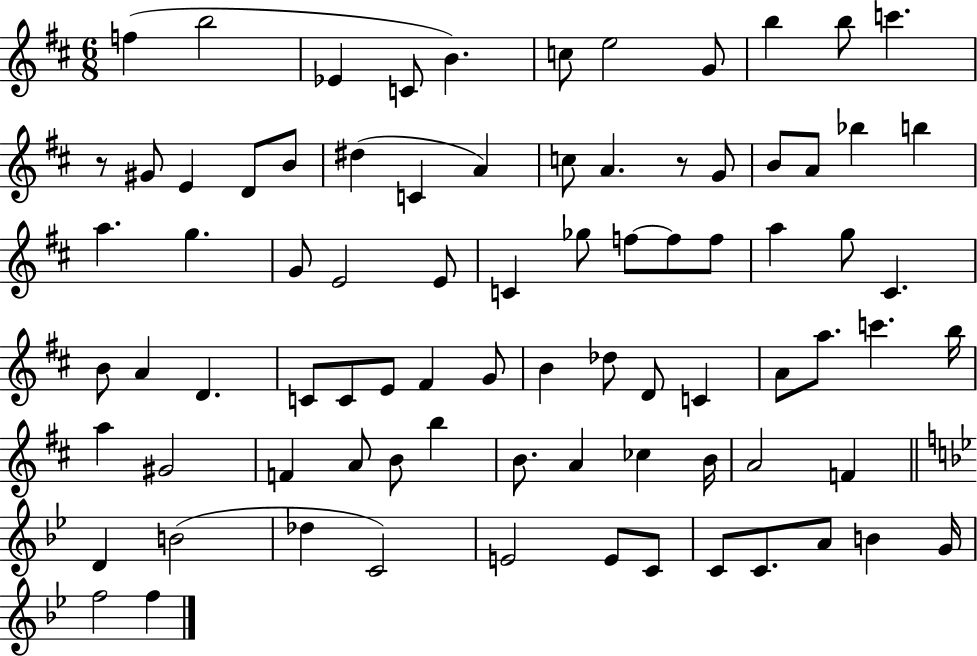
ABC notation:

X:1
T:
M:6/8
L:1/8
K:D
(=f2 b4 | _E2 =C B3) | =c e4 G | b2 b =c'3 |
z ^G E2 D B | (^d2 =C2 A2) | =c A3 z G | B A _b2 =b2 |
a3 g3 | G E4 E | =C2 _g =f- =f =f | a2 g C3 |
B A2 D3 | =C =C E F2 G | B2 _d =D =C2 | A a3/2 =c'3 b/2 |
a2 ^G4 | =F2 A B b2 | B3/2 A2 _c2 B/2 | A4 =F2 ||
K:Bb
D2 (=B4 | _d2 C4) | =E4 =E C | C C3/2 A =B2 G/2 |
f4 f2 |]